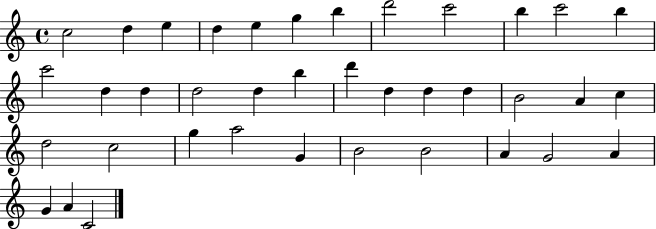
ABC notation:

X:1
T:
M:C
L:1/8
K:C
c4 d2 e2 | d2 e2 g2 b2 | d'4 c'4 | b2 c'4 b2 |
c'4 d2 d2 | d4 d2 b2 | d'2 d2 d2 d2 | B4 A2 c2 |
d4 c4 | g2 a4 G2 | B4 B4 | A2 G4 A2 |
G2 A2 C4 |]